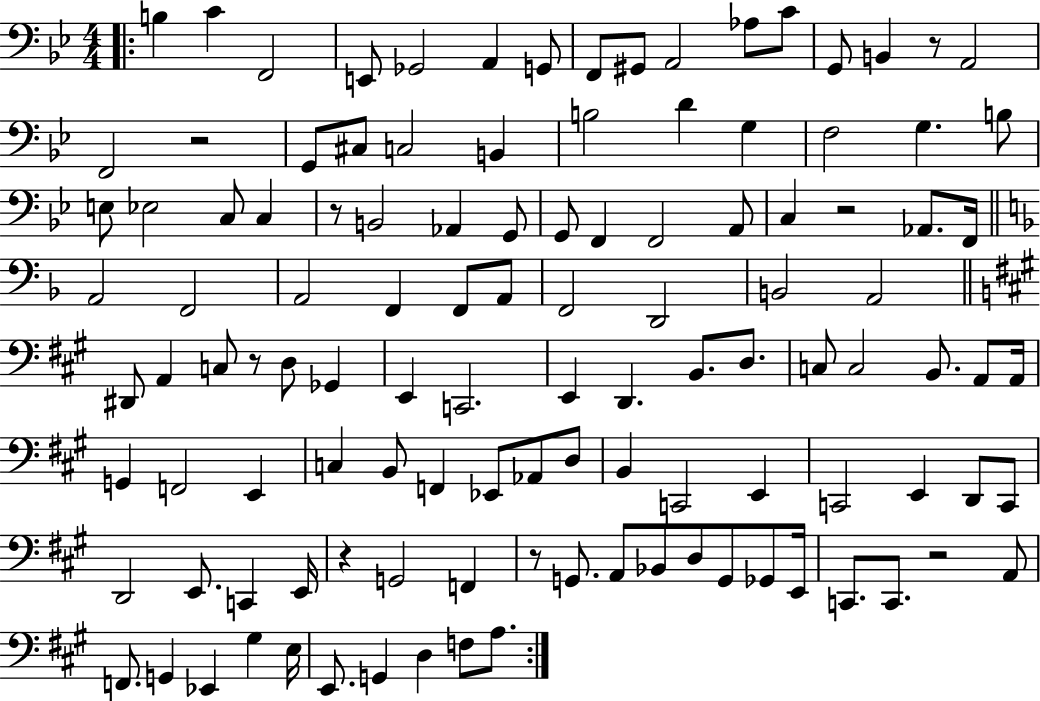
B3/q C4/q F2/h E2/e Gb2/h A2/q G2/e F2/e G#2/e A2/h Ab3/e C4/e G2/e B2/q R/e A2/h F2/h R/h G2/e C#3/e C3/h B2/q B3/h D4/q G3/q F3/h G3/q. B3/e E3/e Eb3/h C3/e C3/q R/e B2/h Ab2/q G2/e G2/e F2/q F2/h A2/e C3/q R/h Ab2/e. F2/s A2/h F2/h A2/h F2/q F2/e A2/e F2/h D2/h B2/h A2/h D#2/e A2/q C3/e R/e D3/e Gb2/q E2/q C2/h. E2/q D2/q. B2/e. D3/e. C3/e C3/h B2/e. A2/e A2/s G2/q F2/h E2/q C3/q B2/e F2/q Eb2/e Ab2/e D3/e B2/q C2/h E2/q C2/h E2/q D2/e C2/e D2/h E2/e. C2/q E2/s R/q G2/h F2/q R/e G2/e. A2/e Bb2/e D3/e G2/e Gb2/e E2/s C2/e. C2/e. R/h A2/e F2/e. G2/q Eb2/q G#3/q E3/s E2/e. G2/q D3/q F3/e A3/e.